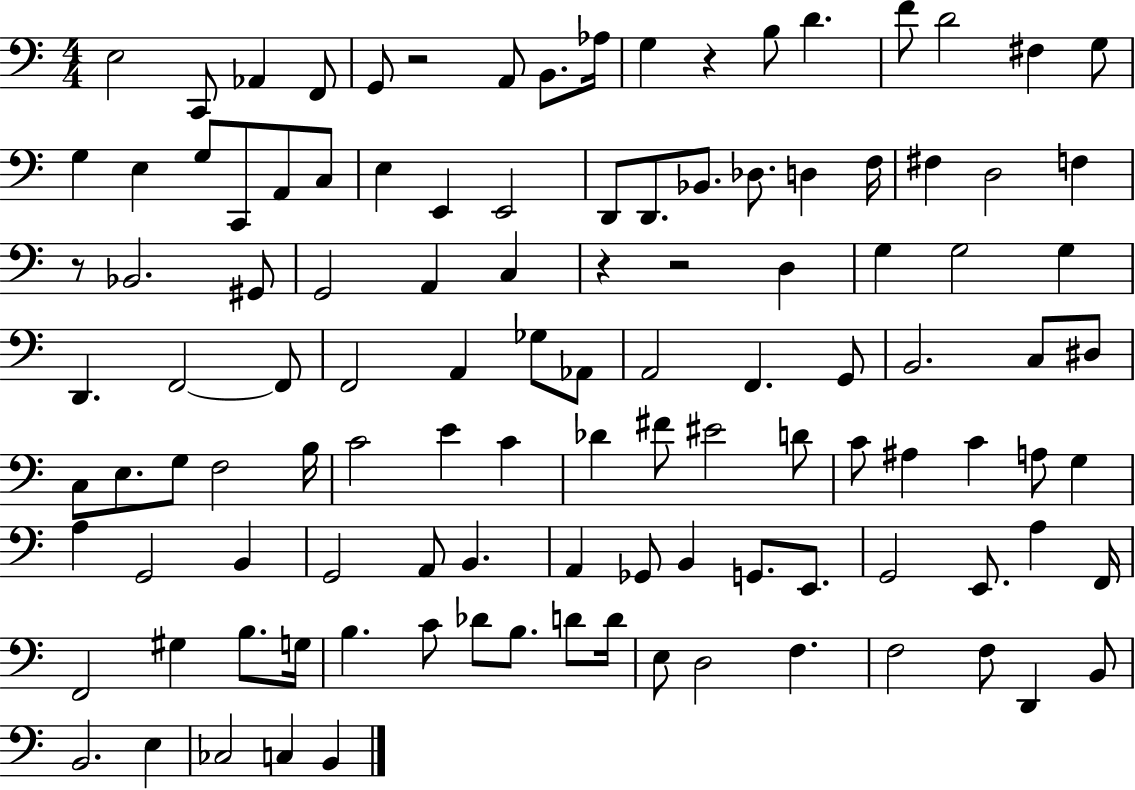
X:1
T:
M:4/4
L:1/8
K:C clef=bass
E,4 C,, _A,,2 F,, | G,, z4 A,, B,,3/2 _A,/2 | G,2 z2 B, D3 | F D4 ^F,2 G, |
G,2 E,2 G, C,, A,, C, | E,2 E,,2 E,,4 | D,, D,,3/2 _B,,3/2 _D,3/2 =D,2 F,/2 | ^F,2 D,4 =F,2 |
z _B,,6 ^G,, | G,,4 A,,2 C,2 | z2 z4 D,2 | G,2 G,4 G,2 |
D,,3 F,,4- F,, | F,,4 A,,2 _G, _A,, | A,,4 F,,3 G,, | B,,6 C, ^D, |
C, E,3/2 G, F,4 B,/2 | C4 E2 C2 | _D2 ^F ^E4 =D | C ^A,2 C2 =A, G,2 |
A,2 G,,4 B,,2 | G,,4 A,, B,,3 | A,,2 _G,, B,,2 =G,,3/2 E,,3/2 | G,,4 E,,3/2 A,2 F,,/2 |
F,,4 ^G,2 B,3/2 =G,/2 | B,3 C _D B,3/2 =D =D/2 | E, D,4 F,3 | F,4 F, D,,2 B,, |
B,,6 E,2 | _C,4 =C,2 B,,2 |]